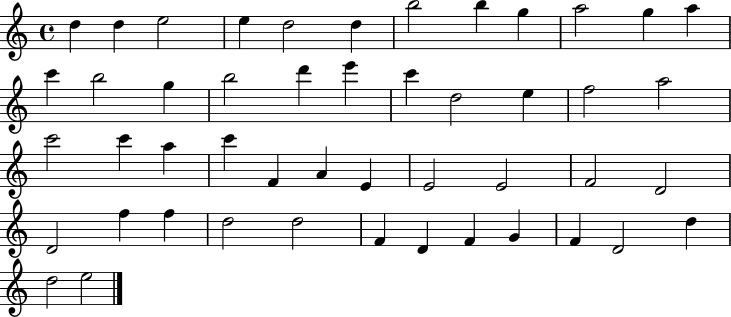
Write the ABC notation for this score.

X:1
T:
M:C
L:1/8
K:C
d2 d2 e4 | e2 d4 d2 | b4 b2 g2 | a4 g2 a2 |
c'2 b4 g2 | b4 d'2 e'2 | c'2 d4 e2 | f4 a4 |
c'4 c'2 a2 | c'2 F2 A2 E2 | E4 E4 | F4 D4 |
D4 f2 f2 | d4 d4 | F2 D2 F2 G2 | F2 D4 d2 |
d4 e4 |]